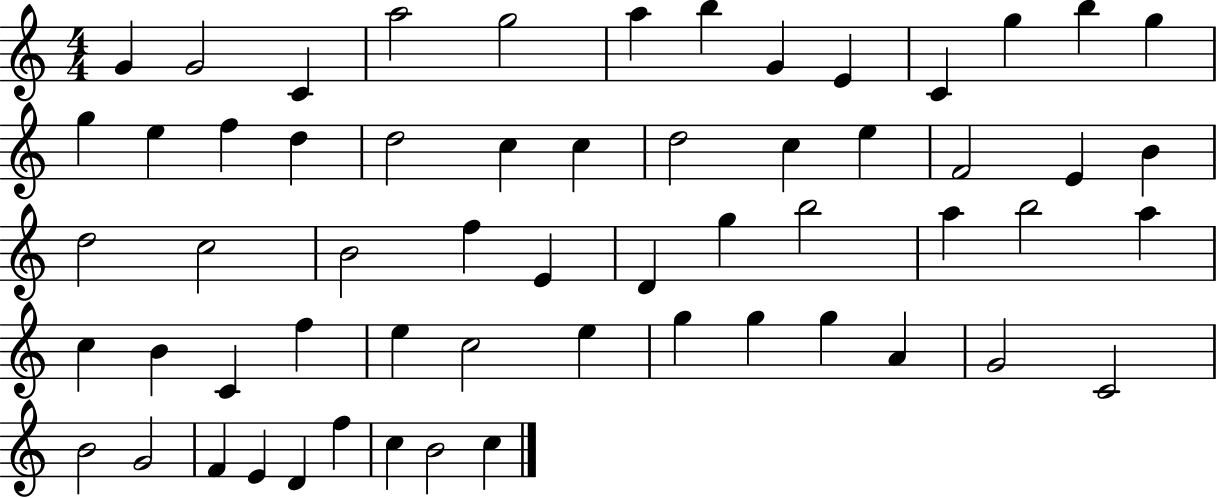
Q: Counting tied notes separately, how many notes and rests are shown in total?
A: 59